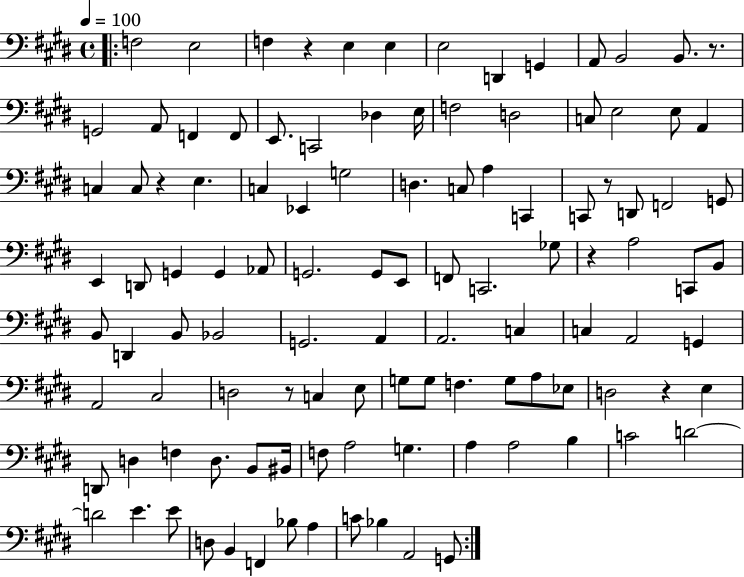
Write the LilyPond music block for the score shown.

{
  \clef bass
  \time 4/4
  \defaultTimeSignature
  \key e \major
  \tempo 4 = 100
  \repeat volta 2 { \bar ".|:" f2 e2 | f4 r4 e4 e4 | e2 d,4 g,4 | a,8 b,2 b,8. r8. | \break g,2 a,8 f,4 f,8 | e,8. c,2 des4 e16 | f2 d2 | c8 e2 e8 a,4 | \break c4 c8 r4 e4. | c4 ees,4 g2 | d4. c8 a4 c,4 | c,8 r8 d,8 f,2 g,8 | \break e,4 d,8 g,4 g,4 aes,8 | g,2. g,8 e,8 | f,8 c,2. ges8 | r4 a2 c,8 b,8 | \break b,8 d,4 b,8 bes,2 | g,2. a,4 | a,2. c4 | c4 a,2 g,4 | \break a,2 cis2 | d2 r8 c4 e8 | g8 g8 f4. g8 a8 ees8 | d2 r4 e4 | \break d,8 d4 f4 d8. b,8 bis,16 | f8 a2 g4. | a4 a2 b4 | c'2 d'2~ | \break d'2 e'4. e'8 | d8 b,4 f,4 bes8 a4 | c'8 bes4 a,2 g,8 | }
}